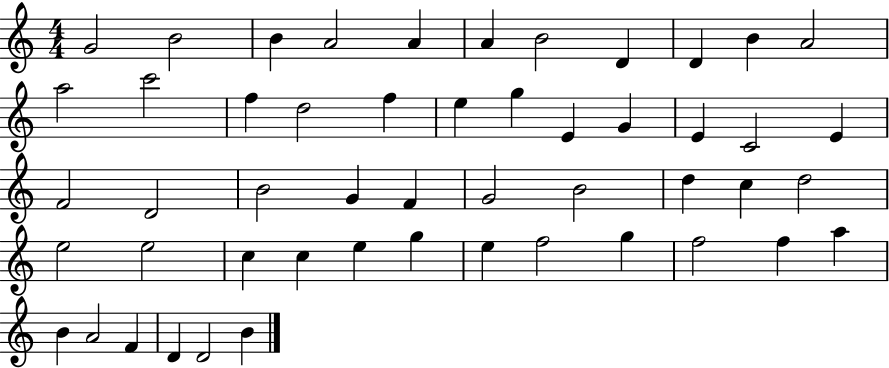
X:1
T:
M:4/4
L:1/8
K:C
G4 B4 | B2 A4 A2 | A2 B4 D2 | D2 B2 A4 |
a4 c'4 | f2 d4 f2 | e2 g2 E2 G2 | E2 C4 E2 |
F4 D4 | B4 G2 F2 | G4 B4 | d2 c2 d4 |
e4 e4 | c2 c2 e2 g2 | e2 f4 g2 | f4 f2 a2 |
B2 A4 F2 | D2 D4 B2 |]